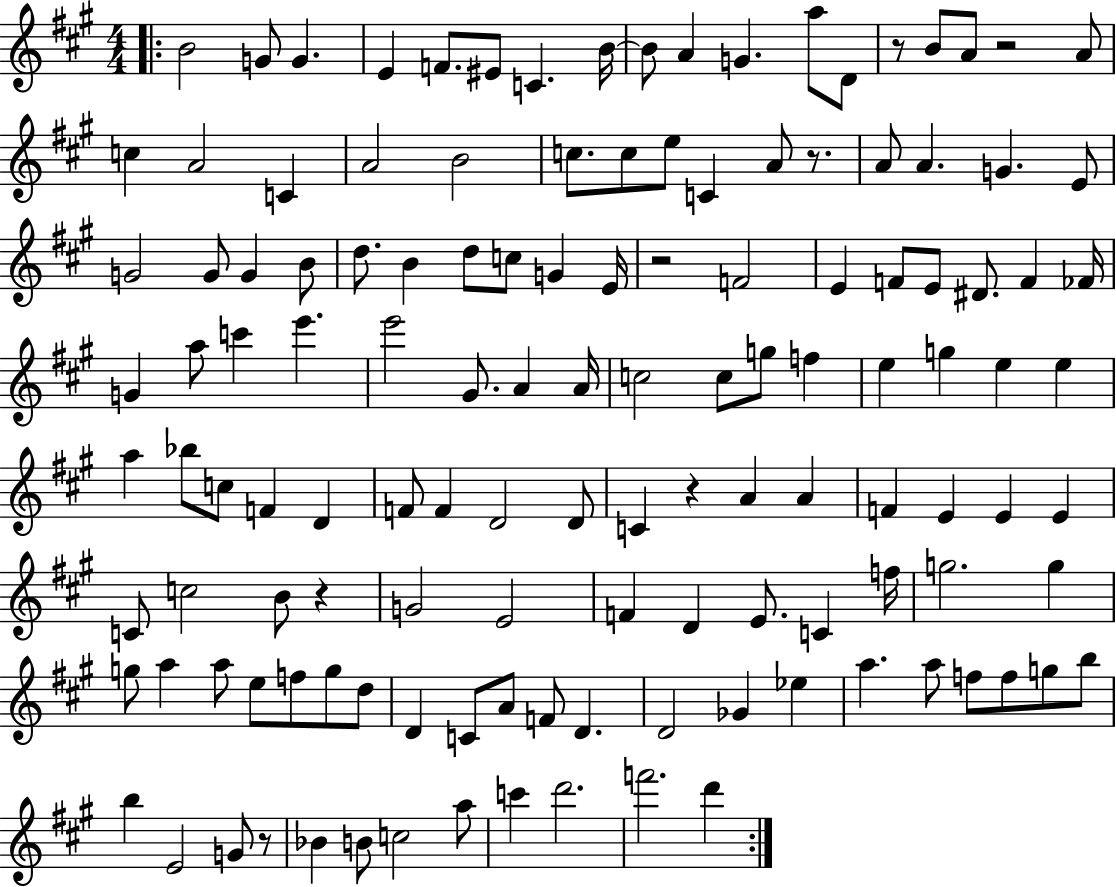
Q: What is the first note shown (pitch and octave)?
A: B4